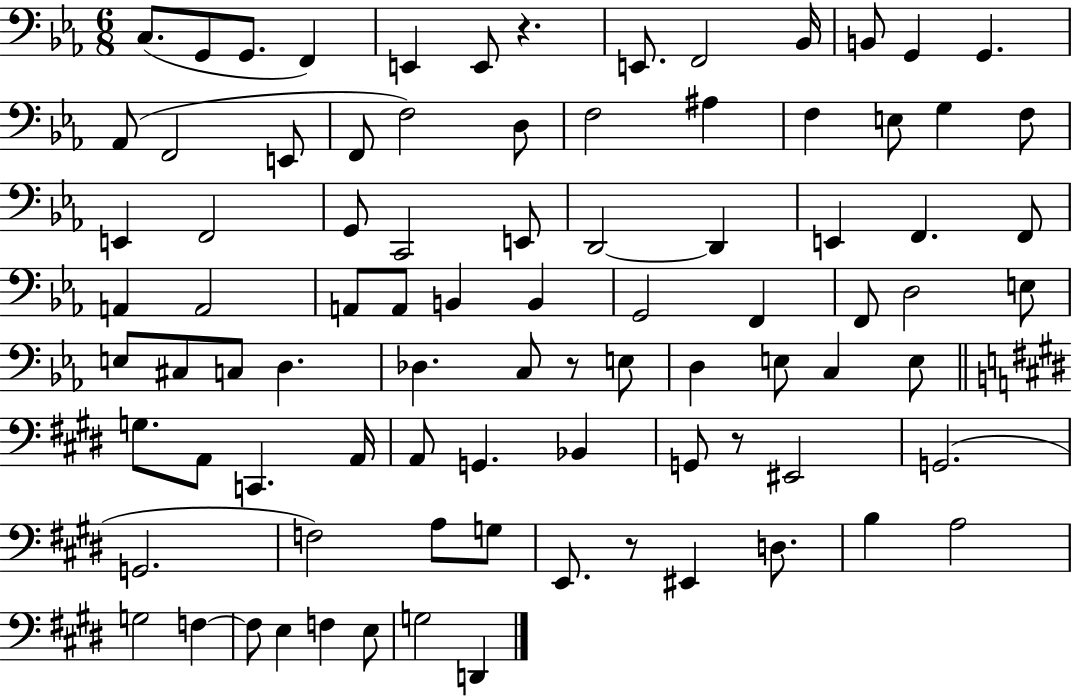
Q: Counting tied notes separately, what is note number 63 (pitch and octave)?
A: Bb2